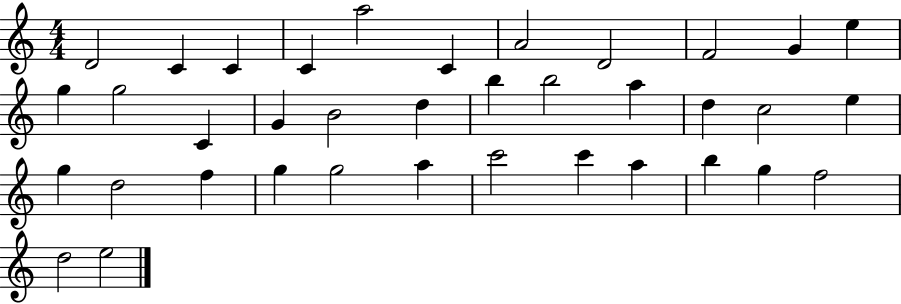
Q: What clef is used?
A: treble